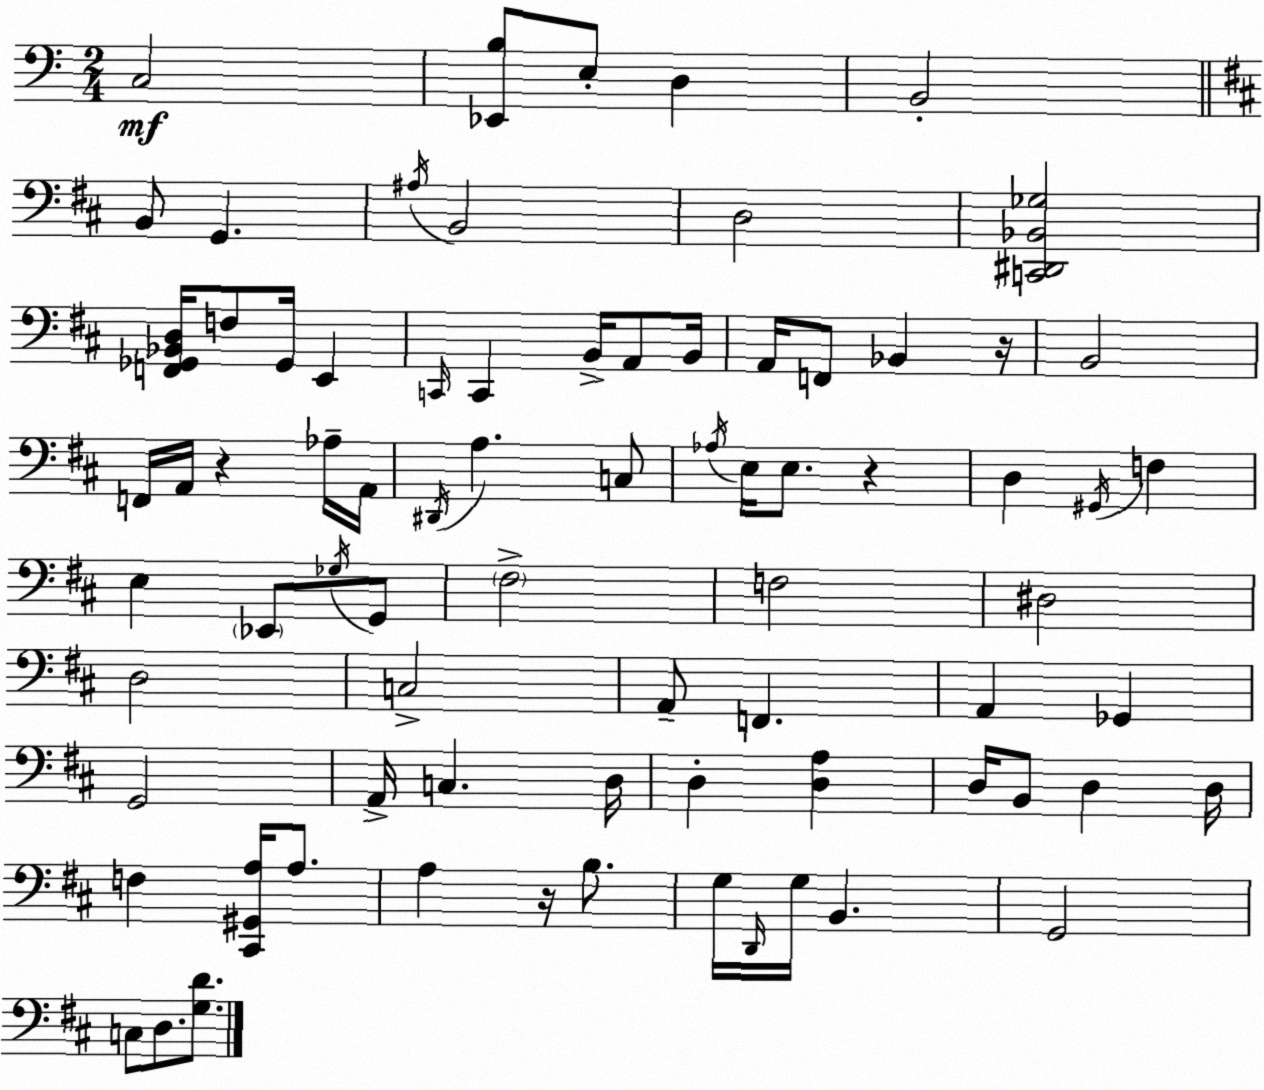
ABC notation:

X:1
T:
M:2/4
L:1/8
K:C clef=bass
!mf!C,4 | [_E,,B,] .=E, D,2 | .B,,4 ||
K:D clef=bass
B,, G,,3 | {/^A,/2} B,,4 | D,4 | [=C,,^D,,_B,,_G,]4 |
[=F,,_G,,_B,,D,]/2 =F, _G,,/2 E,,2 | {=C,,/2} =C,,2 !accent!B,,/2 A,, B,,/2 | A,,/2 =F,, _B,,2 z/2 | B,,4 |
=F,,/2 A,,/2 z2 !tenuto!_A,/2 =A,,/2 | {/^D,,/2} A,3 =C, | {/_A,/2} E,/2 E,3/2 z2 | D,2 {/^G,,/2} =F,2 |
E,2 _E,, {/_G,/2} =G,, | !accent!F,4 | =F,4 | ^D,4 |
D,4 | !accent!=C,4 | !tenuto!A,, =F,,3 | A,,2 _G,,2 |
G,,4 | !accent!A,,/2 =C,3 D,/2 | .D,2 [D,A,]2 | D,/2 B,, D,2 D,/2 |
=F,2 [C,,^G,,A,]/2 A,3/2 | A,2 z/2 B,3/2 | G,/2 {D,,/2} G,/2 B,,3 | G,,4 |
=C, D,3/2 [G,D]3/2 |]